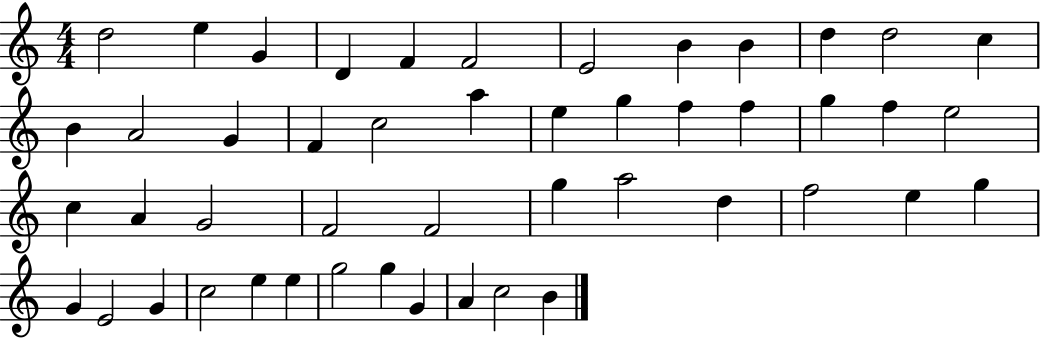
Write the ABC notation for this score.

X:1
T:
M:4/4
L:1/8
K:C
d4 e2 G2 | D2 F2 F4 | E4 B2 B2 | d2 d4 c2 |
B2 A4 G2 | F2 c4 a2 | e2 g2 f2 f2 | g2 f2 e4 |
c2 A2 G4 | F4 F4 | g2 a4 d2 | f4 e2 g2 |
G2 E4 G2 | c4 e2 e2 | g4 g2 G2 | A2 c4 B2 |]